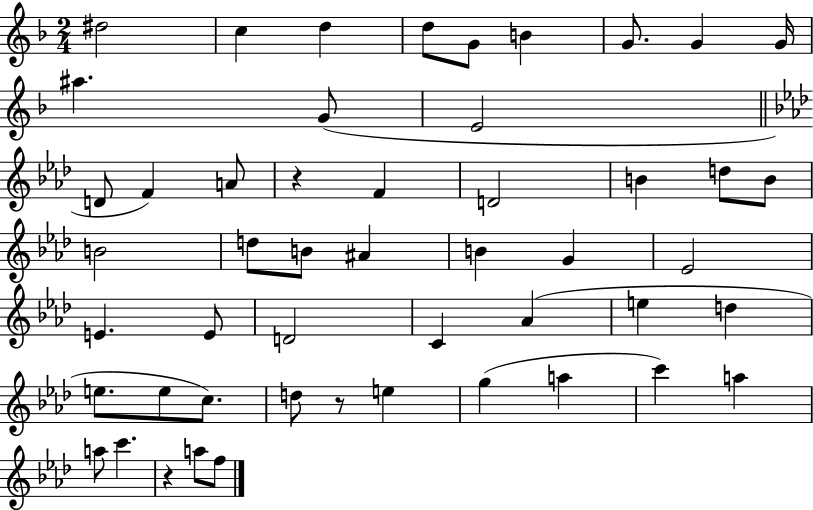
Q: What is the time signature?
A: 2/4